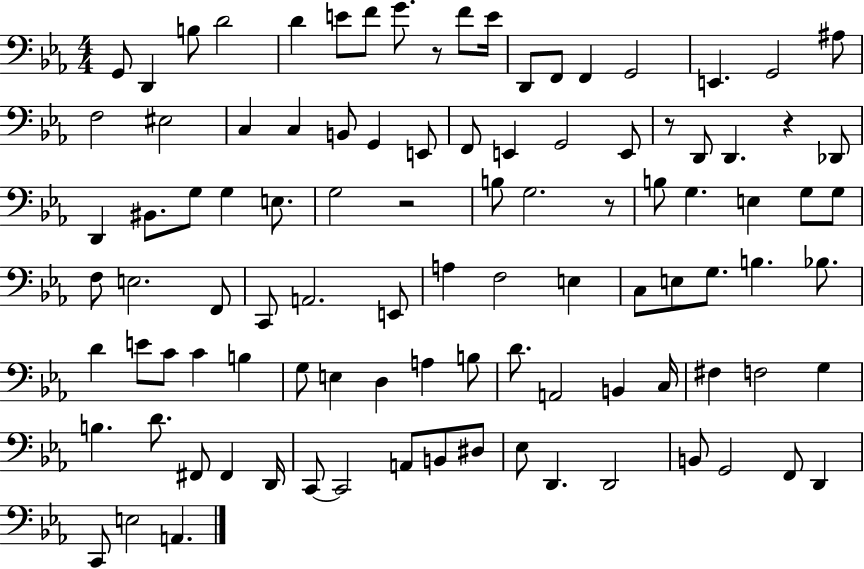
X:1
T:
M:4/4
L:1/8
K:Eb clef=bass
G,, D,,2 =B, D4 | D2 =E F G3/2 z F =E/2 | D,, F,, F,,2 G,,4 | =E,,3 G,,4 ^A, |
F,4 ^E,4 | C,2 C,2 =B,, G,,2 =E,, | F,, =E,,2 G,,4 =E,, | z D,, D,,3 z2 _D,, |
D,,2 ^B,,3/2 G, G,2 =E,3/2 | G,4 z4 | =B, G,6 z | =B, G,3 =E,2 G, G, |
F, =E,6 F,, | C,, =A,,6 =E,, | =A,2 F,4 =E,2 | C, =E, G,3/2 =B,3 _B,3/2 |
D2 =E C C2 =B,2 | G, =E,2 D,2 =A,2 =B, | D3/2 =A,,4 =B,,2 C,/2 | ^F,2 =F,4 G,2 |
=B,3 D3/2 ^F,, ^F,,2 D,,/2 | C,,- C,,4 =A,, =B,, ^D, | E, D,,3 D,,4 | =B,, G,,4 F,, D,,2 |
C,, =E,4 =A,,3 |]